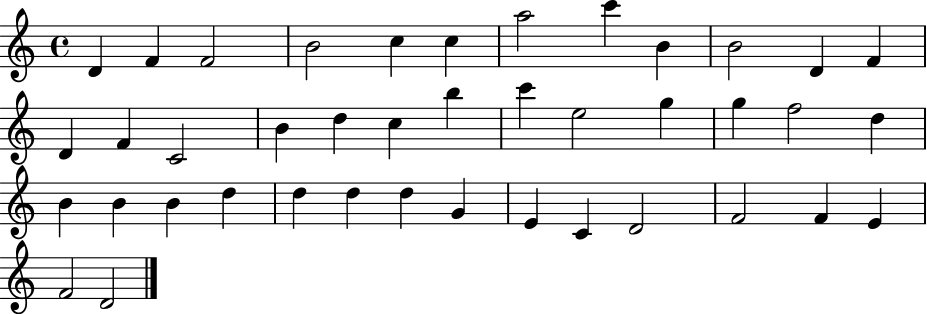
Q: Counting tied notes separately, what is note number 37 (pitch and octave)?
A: F4